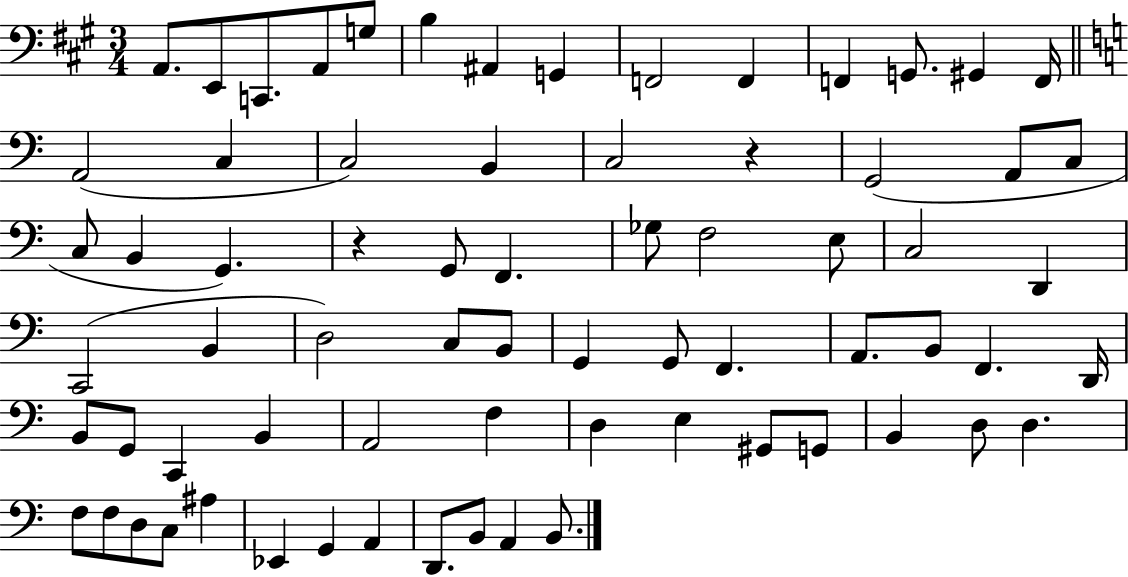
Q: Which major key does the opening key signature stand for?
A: A major